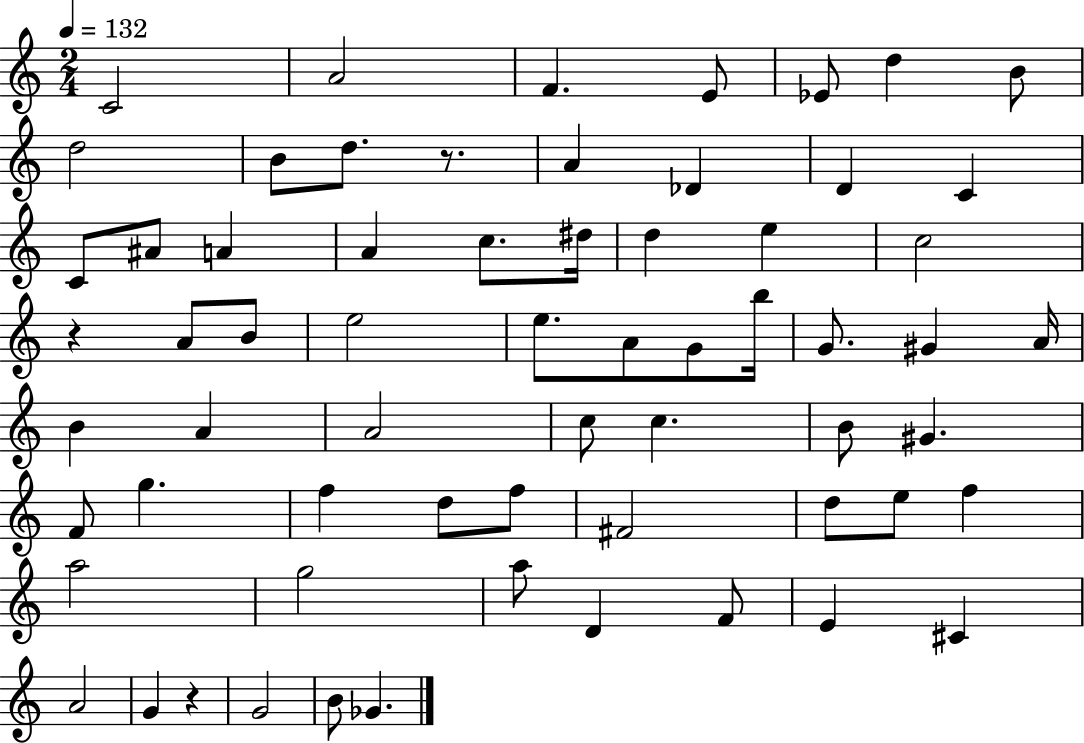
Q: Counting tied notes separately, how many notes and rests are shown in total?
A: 64